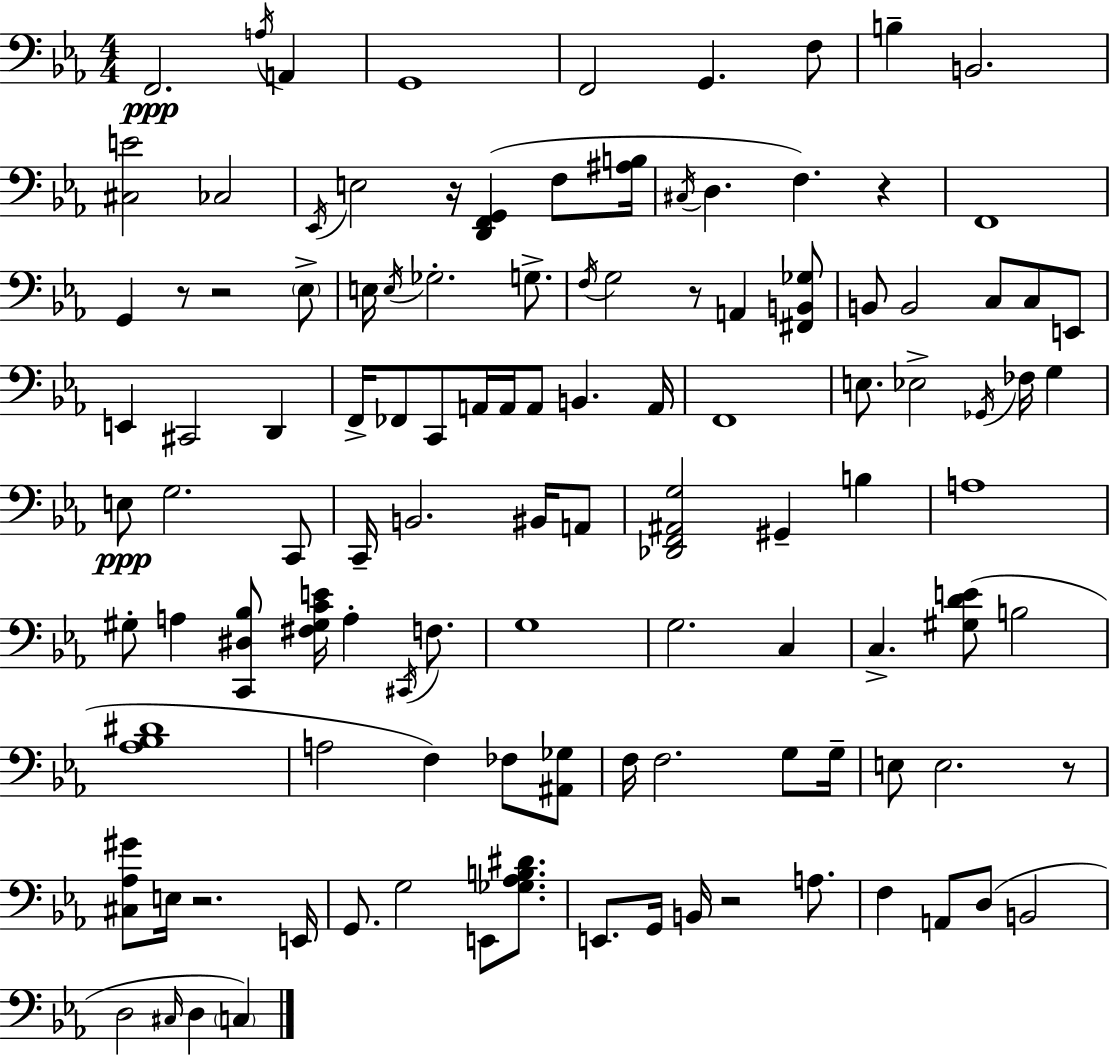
F2/h. {A3/s} A2/q G2/w F2/h G2/q. F3/e B3/q B2/h. [C#3,E4]/h Cb3/h {Eb2/s} E3/h R/s [D2,F2,G2]/q F3/e [A#3,B3]/s {C#3/s} D3/q. F3/q. R/q F2/w G2/q R/e R/h Eb3/e E3/s {E3/s} Gb3/h. G3/e. {F3/s} G3/h R/e A2/q [F#2,B2,Gb3]/e B2/e B2/h C3/e C3/e E2/e E2/q C#2/h D2/q F2/s Fb2/e C2/e A2/s A2/s A2/e B2/q. A2/s F2/w E3/e. Eb3/h {Gb2/s} Fb3/s G3/q E3/e G3/h. C2/e C2/s B2/h. B#2/s A2/e [Db2,F2,A#2,G3]/h G#2/q B3/q A3/w G#3/e A3/q [C2,D#3,Bb3]/e [F#3,G#3,C4,E4]/s A3/q {C#2/s} F3/e. G3/w G3/h. C3/q C3/q. [G#3,D4,E4]/e B3/h [Ab3,Bb3,D#4]/w A3/h F3/q Fb3/e [A#2,Gb3]/e F3/s F3/h. G3/e G3/s E3/e E3/h. R/e [C#3,Ab3,G#4]/e E3/s R/h. E2/s G2/e. G3/h E2/e [Gb3,Ab3,B3,D#4]/e. E2/e. G2/s B2/s R/h A3/e. F3/q A2/e D3/e B2/h D3/h {C#3/s} D3/q C3/q